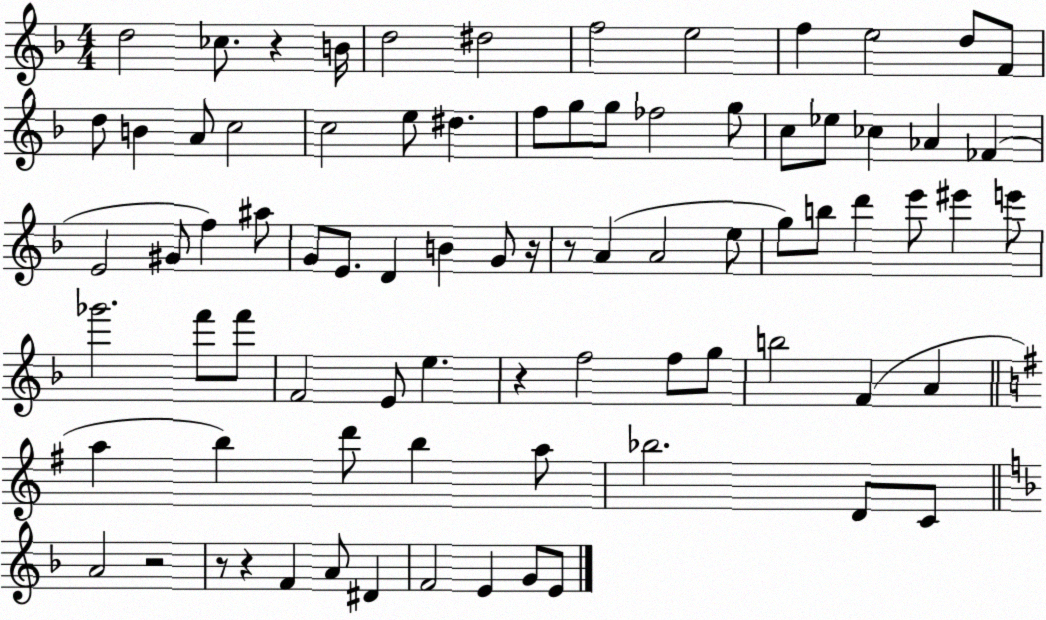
X:1
T:
M:4/4
L:1/8
K:F
d4 _c3/2 z2 =B/2 | d4 ^d4 | f4 e4 | f2 e4 d F |
d =B2 A c4 | c4 e ^d3 | f g g _f4 g | c _e _c2 _A2 (_F2 |
E4 ^G f2) ^a | G E3/2 D2 =B2 G z/2 | z (A2 A4 e | g) =b d'2 e' ^e'2 =e' |
_g'6 f' f' | F4 E e3 | z2 f4 f g | =b4 (F2 A2 ||
K:Em
a2 b2) d' b2 a | _b6 D C ||
K:F
A4 z4 | z z2 F2 A ^D2 | F4 E2 G E |]